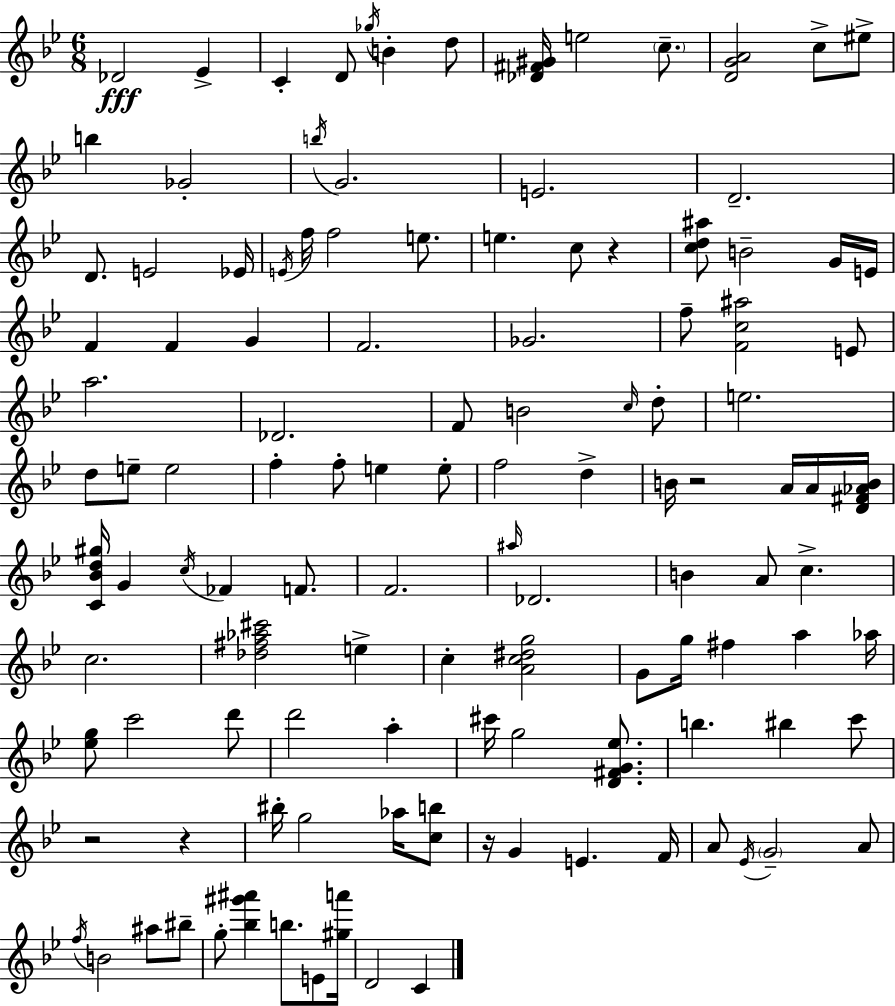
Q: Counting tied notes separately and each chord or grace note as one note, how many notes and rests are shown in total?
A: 119